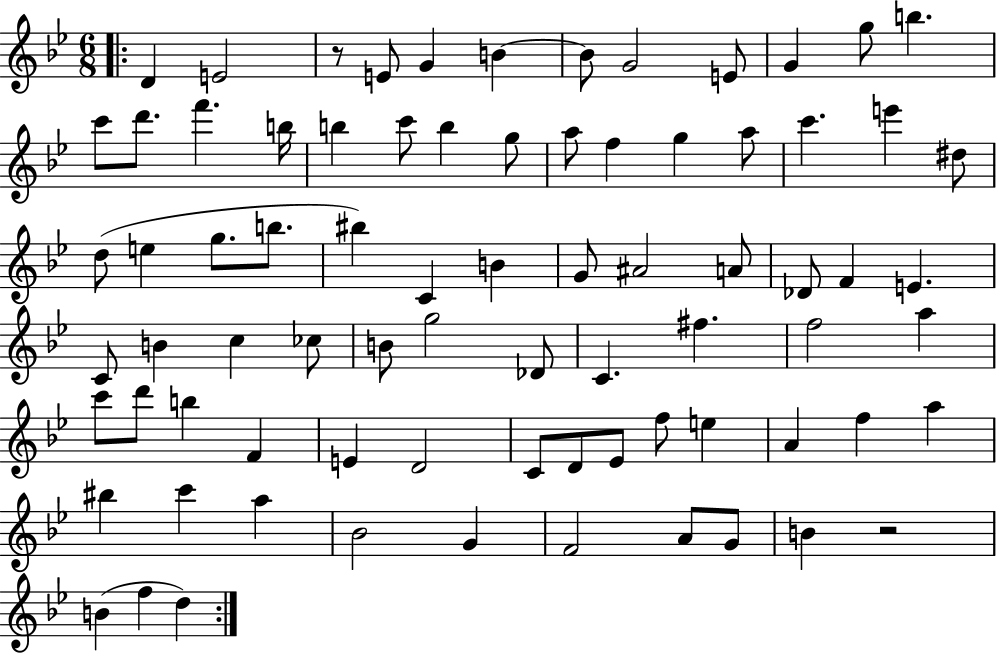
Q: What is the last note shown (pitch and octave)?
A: D5